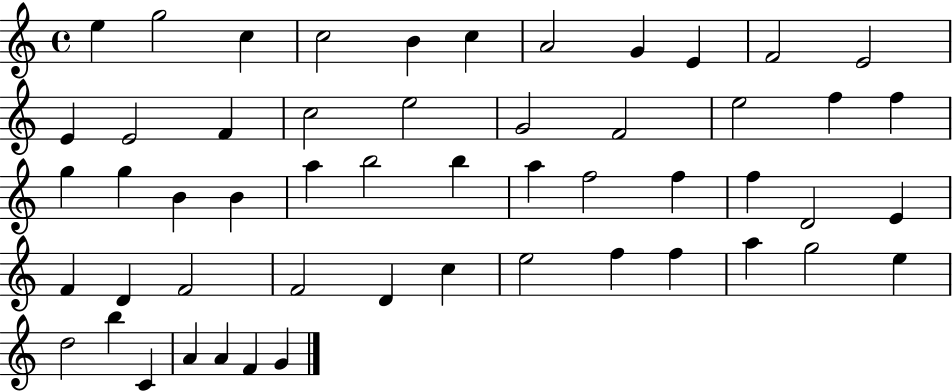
{
  \clef treble
  \time 4/4
  \defaultTimeSignature
  \key c \major
  e''4 g''2 c''4 | c''2 b'4 c''4 | a'2 g'4 e'4 | f'2 e'2 | \break e'4 e'2 f'4 | c''2 e''2 | g'2 f'2 | e''2 f''4 f''4 | \break g''4 g''4 b'4 b'4 | a''4 b''2 b''4 | a''4 f''2 f''4 | f''4 d'2 e'4 | \break f'4 d'4 f'2 | f'2 d'4 c''4 | e''2 f''4 f''4 | a''4 g''2 e''4 | \break d''2 b''4 c'4 | a'4 a'4 f'4 g'4 | \bar "|."
}